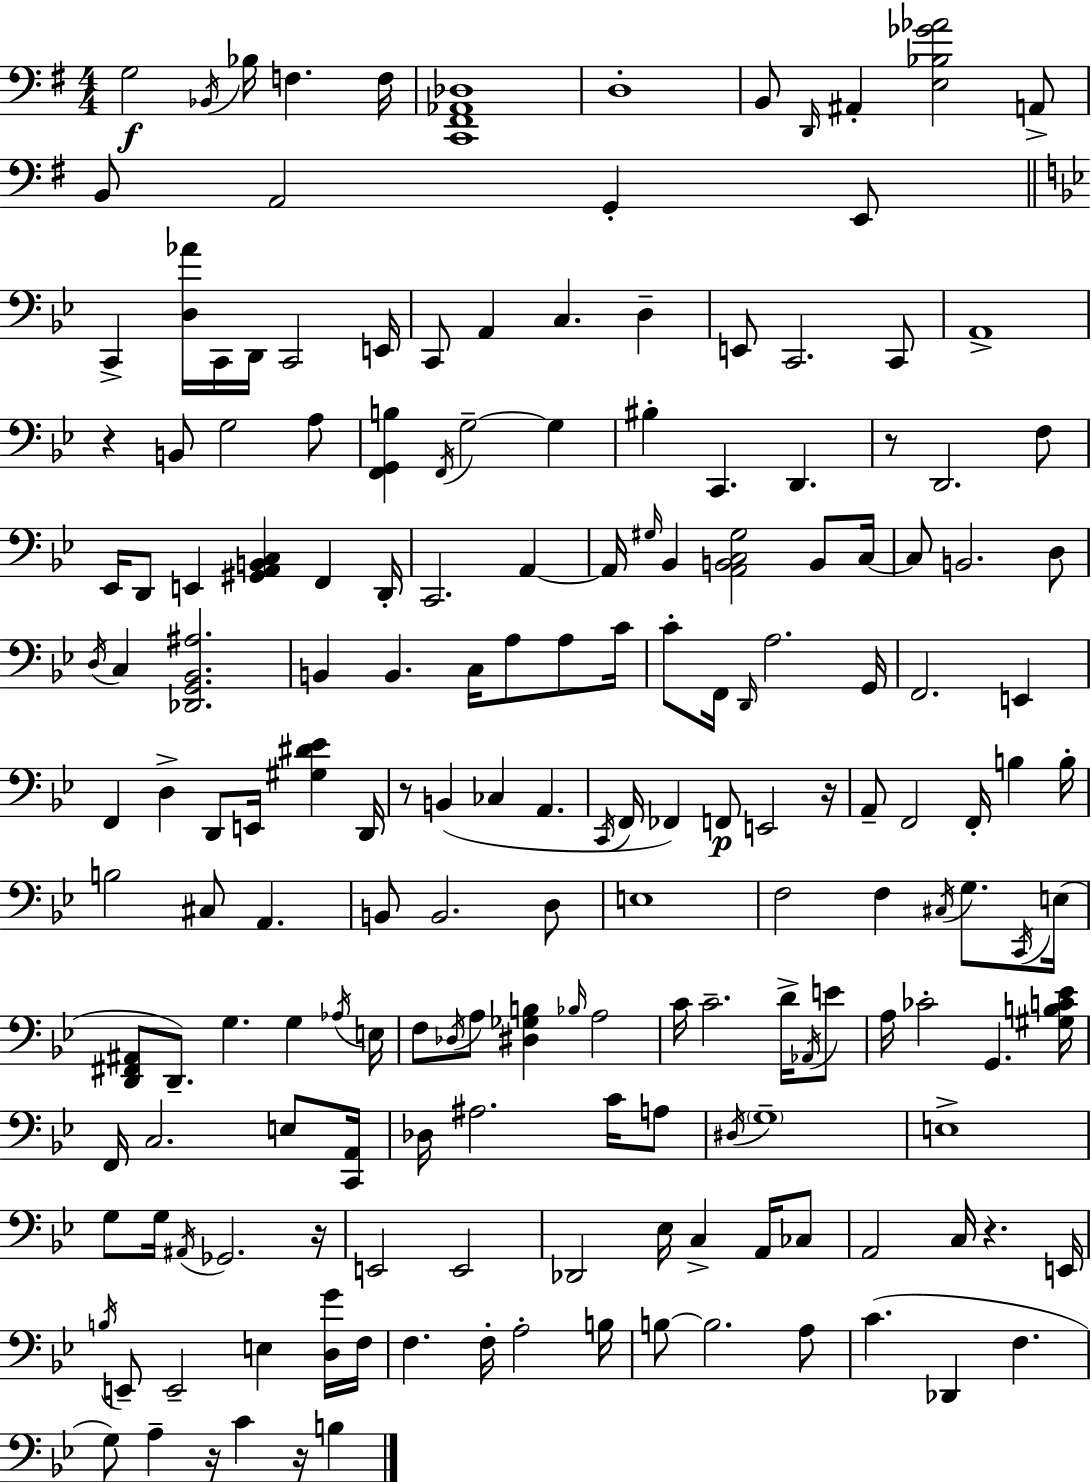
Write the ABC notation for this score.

X:1
T:
M:4/4
L:1/8
K:G clef=bass
!f!G,4 {/_B,,/2} _B,/2 =F,3 =F,/2 | [C,,F,,_A,,_D,]8 | .D,8 | B,, {D,,/2} .^A,,2 [E,_B,_G_A]4 !accent!=A,, |
B,, A,,4 .G,,2 E,, ||
K:Gm clef=bass
!accent!C,,2 [D,_A]/2 C,,/2 D,,/2 C,,4 =E,,/2 | C,, A,,2 C,3 !tenuto!D,2 | =E,, C,,6 C,, | !accent!A,,8 |
z2 =B,, G,4 A, | [F,,G,,=B,]2 {/F,,/2} !tenuto!G,4- G,2 | .^B,2 C,,3 D,,3 | z D,,6 F, |
E,,/2 D,, =E,,2 [^G,,A,,=B,,C,]2 F,,2 .D,,/2 | C,,6 A,,2- | A,,/2 {^G,/2} B,,2 [A,,=B,,C,^G,]4 =B,, C,/2- | C, =B,,6 D, |
{/D,/2} C,2 [_D,,G,,B,,^A,]6 | =B,,2 =B,,3 C,/2 A, A, C/2 | .C F,,/2 {D,,/2} A,6 G,,/2 | F,,6 =E,,2 |
F,,2 !accent!D,2 D,, =E,,/2 [^G,^D_E]2 =D,,/2 | z (=B,,2 _C,2 A,,3 | {/C,,/2} F,,/2 _F,,2) !p!=F,, =E,,4 z/2 | !tenuto!A,, F,,4 .F,,/2 =B,2 .=B,/2 |
=B,4 ^C, A,,3 | =B,, =B,,6 D, | =E,8 | F,4 F,2 {/^C,/2} G,3/2 {/=C,,/2} (=E,/2 |
[D,,^F,,^A,,] !tenuto!D,,3/2) G,3 G,2 {/_A,/2} =E,/2 | F, {/_D,/2} A, [^D,_G,=B,]2 {_B,/2} A,4 | C/2 !tenuto!C6 !accent!D/2 {/_A,,/2} =E | A,/2 ._C4 G,,3 [^G,=B,=CE]/2 |
F,,/2 C,6 =E, [C,,A,,]/2 | _D,/2 ^A,6 C/2 =A, | {/^D,/2} !tenuto!G,8 | !accent!=E,8 |
G, G,/2 {/^A,,/2} _G,,6 z/2 | =E,,4 =E,,4 | _D,,4 E,/2 !accent!C,2 A,,/2 _C, | A,,4 C,/2 z3 =E,,/2 |
{/=B,/2} !tenuto!=E,, !tenuto!=E,,4 =E,2 [D,G]/2 F,/2 | F,3 .F,/2 .A,4 =B,/2 | =B,- =B,6 A, | (C3 _D,,2 F,3 |
G,) !tenuto!A,2 z/2 C2 z/2 =B,2 |]